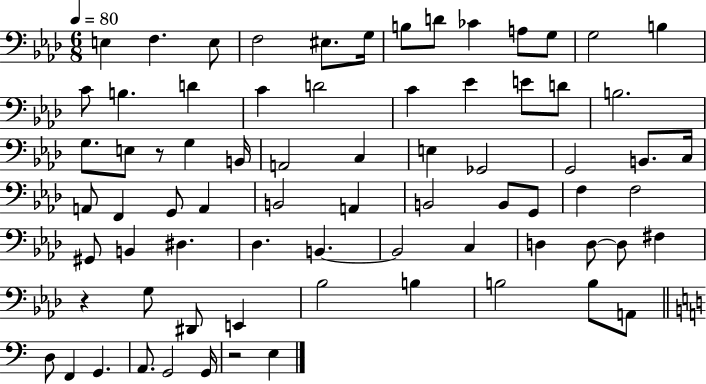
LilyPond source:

{
  \clef bass
  \numericTimeSignature
  \time 6/8
  \key aes \major
  \tempo 4 = 80
  e4 f4. e8 | f2 eis8. g16 | b8 d'8 ces'4 a8 g8 | g2 b4 | \break c'8 b4. d'4 | c'4 d'2 | c'4 ees'4 e'8 d'8 | b2. | \break g8. e8 r8 g4 b,16 | a,2 c4 | e4 ges,2 | g,2 b,8. c16 | \break a,8 f,4 g,8 a,4 | b,2 a,4 | b,2 b,8 g,8 | f4 f2 | \break gis,8 b,4 dis4. | des4. b,4.~ | b,2 c4 | d4 d8~ d8 fis4 | \break r4 g8 dis,8 e,4 | bes2 b4 | b2 b8 a,8 | \bar "||" \break \key c \major d8 f,4 g,4. | a,8. g,2 g,16 | r2 e4 | \bar "|."
}